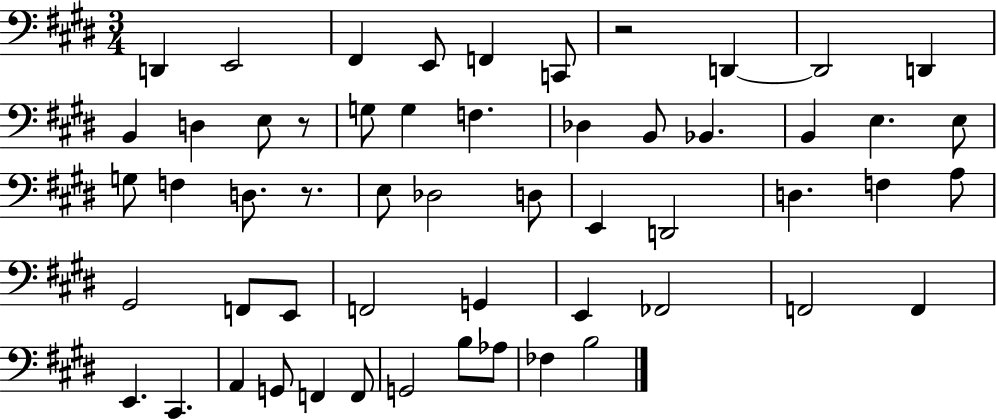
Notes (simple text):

D2/q E2/h F#2/q E2/e F2/q C2/e R/h D2/q D2/h D2/q B2/q D3/q E3/e R/e G3/e G3/q F3/q. Db3/q B2/e Bb2/q. B2/q E3/q. E3/e G3/e F3/q D3/e. R/e. E3/e Db3/h D3/e E2/q D2/h D3/q. F3/q A3/e G#2/h F2/e E2/e F2/h G2/q E2/q Fb2/h F2/h F2/q E2/q. C#2/q. A2/q G2/e F2/q F2/e G2/h B3/e Ab3/e Fb3/q B3/h